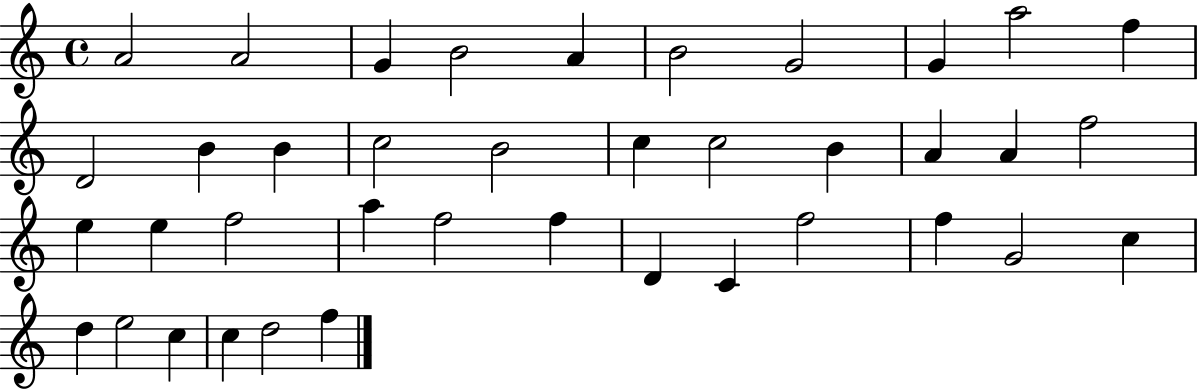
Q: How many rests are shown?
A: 0